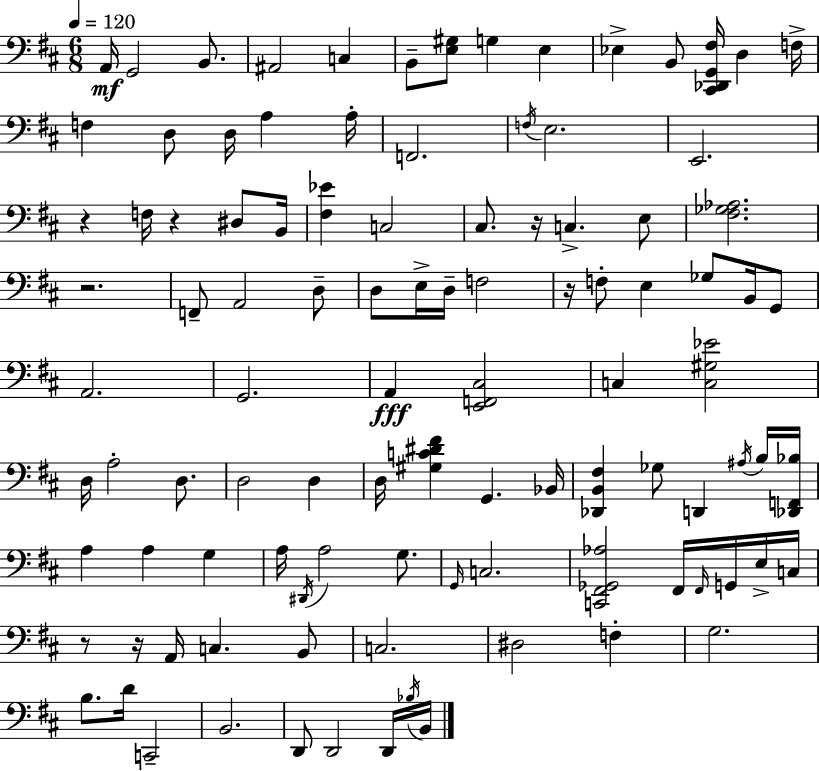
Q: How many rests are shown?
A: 7